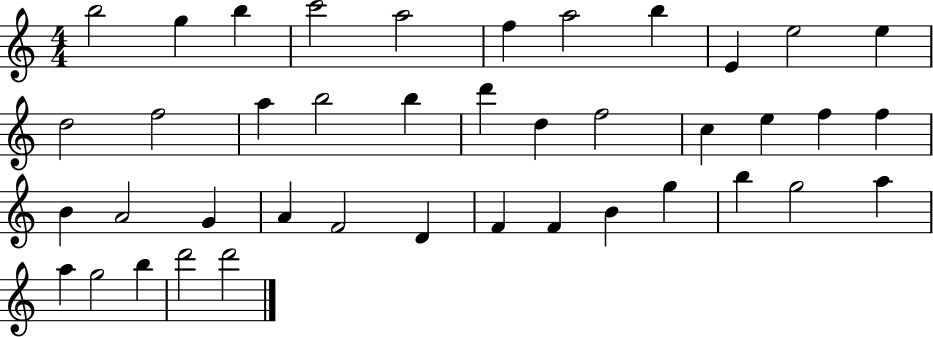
X:1
T:
M:4/4
L:1/8
K:C
b4 g2 b2 | c'4 a4 | f2 a4 b2 | E2 e4 e2 |
d4 f4 | a2 b4 b2 | d'2 d2 f4 | c2 e2 f2 f2 |
B2 A4 G2 | A2 F4 D2 | F2 F2 B2 g2 | b2 g4 a2 |
a2 g4 b2 | d'4 d'4 |]